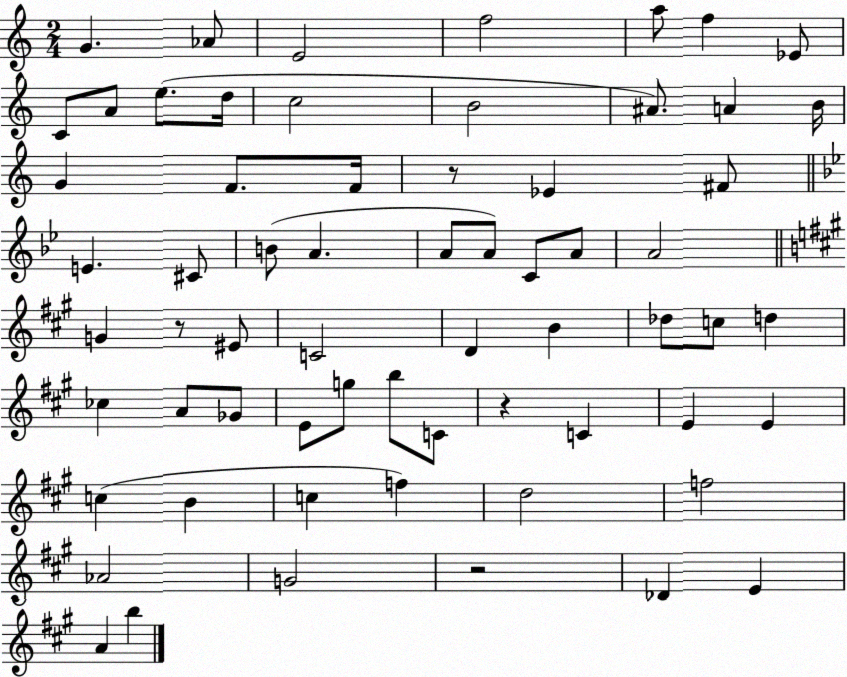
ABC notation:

X:1
T:
M:2/4
L:1/8
K:C
G3 _A | E4 | f4 | a f2 _E |
C A (e3/2 d/2 | c4 | B4 | ^A3/2) =A2 B/2 |
G2 F3/2 F/2 | z _E2 ^F ||
K:Bb
=E3 ^C | (=B A3 | A A) C A | A4 ||
K:A
=G2 z ^E | =C4 | D2 B2 | _d =c =d2 |
_c2 A _G | E =g b =C | z2 =C2 | E2 E2 |
(=c2 B2 | =c2 =f2) | d4 | =f4 |
_A4 | =G4 | z4 | _D2 E2 |
A2 b2 |]